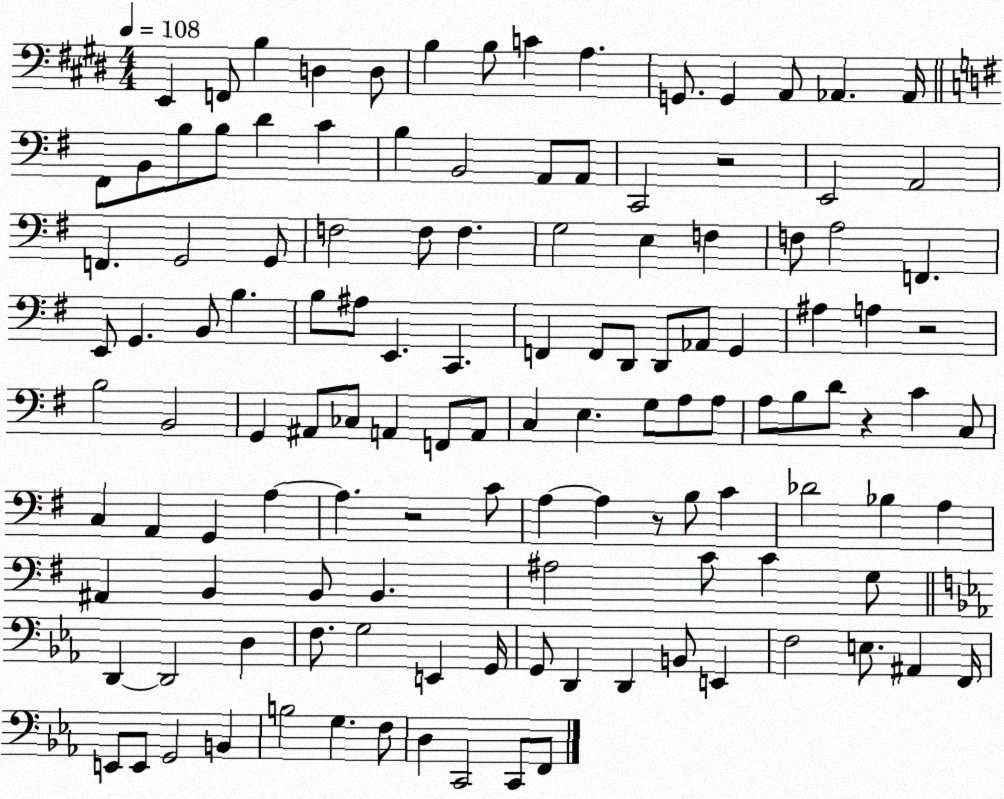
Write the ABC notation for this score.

X:1
T:
M:4/4
L:1/8
Q:1/4=108
K:E clef=bass
E,,2 =F,, B,2 =D,2 =D, | B,2 B, =C2 A,3 | =G,,3/2 =G,,2 A,, _A,,3 _A,,/2 ||
K:G clef=bass
F,, B,, B, B, D2 C2 | B,2 B,,4 A,, A,, | C,,4 z4 | E,,4 A,,4 |
=F,,3 G,,4 G,, | =F,4 =F, =F,3 | G,4 E,2 =F,2 | =F, A,4 =F,,3 |
E,, G,,3 B,, B,3 | B, ^A, E,,3 C,,3 | =F,,2 =F,, D,, D,, _A,, G,,2 | ^A,2 =A,2 z4 |
B,4 B,,4 | G,,2 ^A,, _C, =A,,2 =F,, =A,, | C,2 E,3 G, A, A, | A, B, D z2 C2 C, |
C,2 A,,2 G,,2 A,2- | A,3 z4 C | A,2- A,2 z B, C2 | _D4 _B,2 A,2 |
^A,,2 B,,2 B,, B,,3 | ^A,4 C C2 G, ||
K:Eb clef=bass
D,,2- D,,4 D,2 | F,3/2 G,4 =E,,2 G,,/2 | G,, D,,2 D,,2 =B,, =E,,2 | F,4 =E,3/2 ^A,,2 F,,/2 |
=E,, =E,, G,,4 =B,,2 | =B,4 G,3 F, | D,2 C,,4 C,, F,, |]